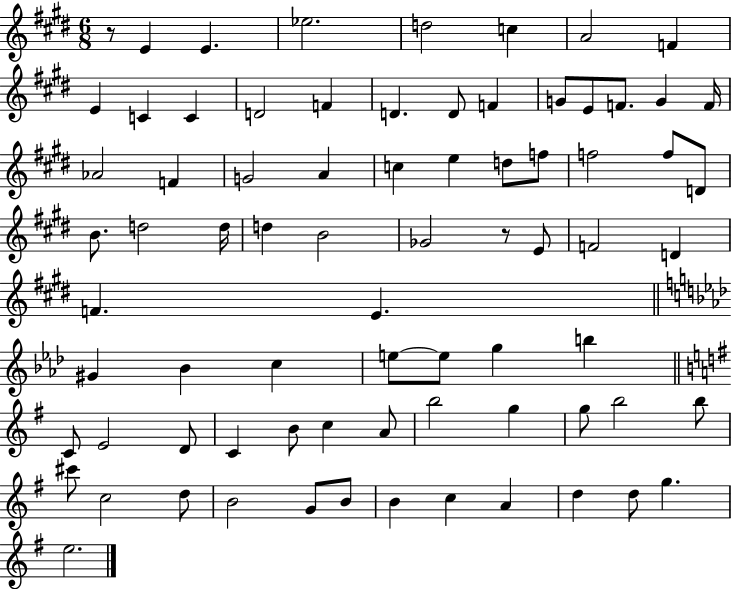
X:1
T:
M:6/8
L:1/8
K:E
z E2 E3 | _e6 | =d4 =c2 | A4 =F2 |
E2 =C2 =C2 | =D4 =F2 | =D3 =D =F2 | =G E =F3/2 =G2 =F/2 |
_A4 =F2 | =G4 A2 | =c2 e2 =d =f | =f4 =f =D |
B3/2 =d4 =d/2 | =d2 B4 | _G4 z E | =F4 =D2 |
=F3 E3 ||
K:Ab
^G2 B2 c2 | =e- =e g2 =b2 ||
K:G
C E4 D | C2 B c2 A | b4 g2 | g b4 b |
^c' =c4 d | B4 G B | B2 c2 A2 | d2 d g3 |
e6 |]